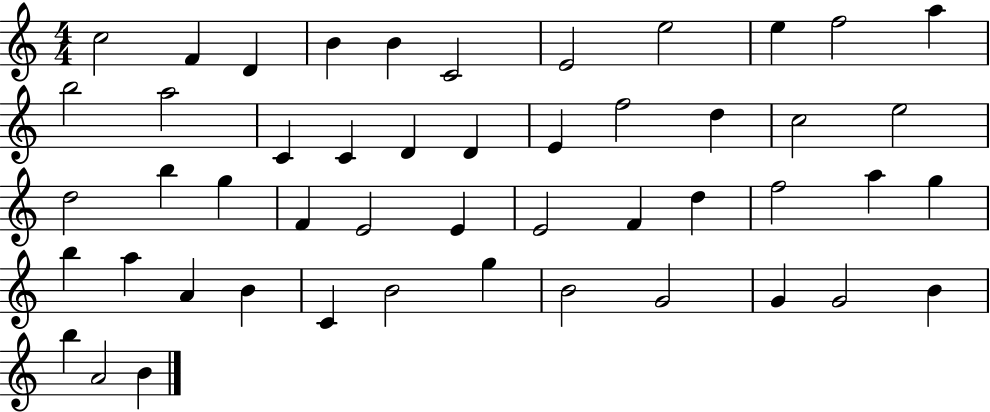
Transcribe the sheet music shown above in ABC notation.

X:1
T:
M:4/4
L:1/8
K:C
c4 F2 D2 | B2 B2 C4 | E4 e4 | e2 f4 a2 |
b4 a4 | C2 C2 D2 D2 | E2 f4 d2 | c4 e4 |
d4 b2 g2 | F2 E4 E2 | E4 F2 d2 | f4 a2 g2 |
b2 a2 A2 B2 | C2 B4 g2 | B4 G4 | G2 G4 B2 |
b2 A4 B2 |]